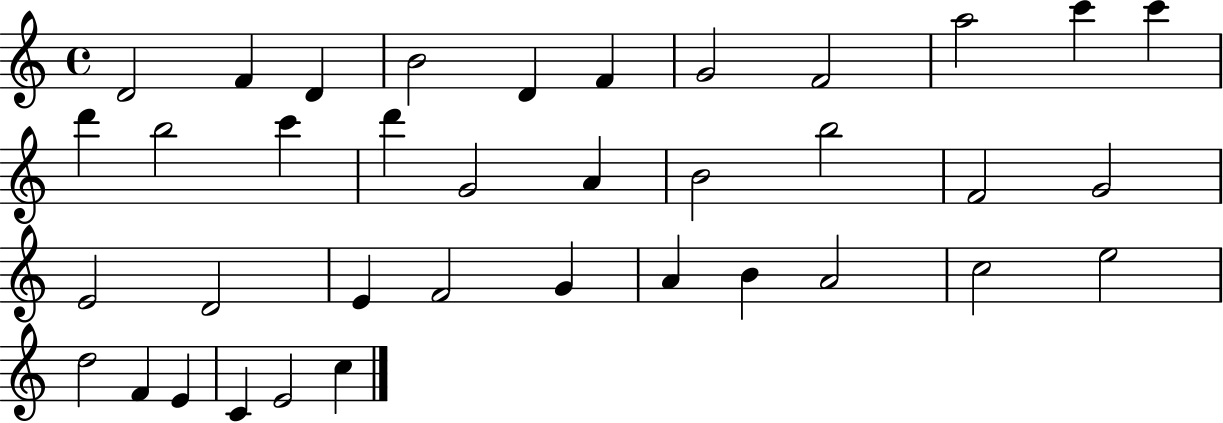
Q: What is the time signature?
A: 4/4